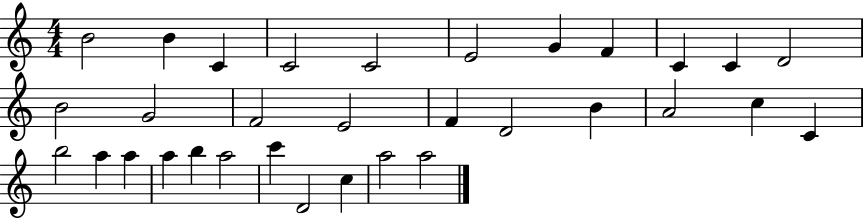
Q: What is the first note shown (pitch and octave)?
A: B4